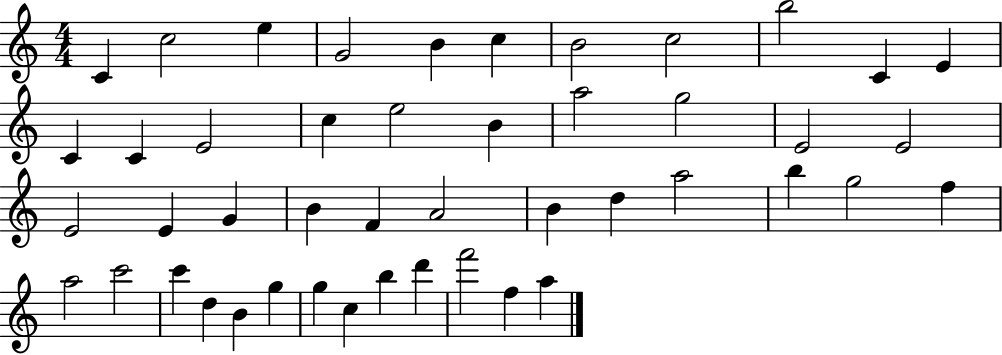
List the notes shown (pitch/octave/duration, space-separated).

C4/q C5/h E5/q G4/h B4/q C5/q B4/h C5/h B5/h C4/q E4/q C4/q C4/q E4/h C5/q E5/h B4/q A5/h G5/h E4/h E4/h E4/h E4/q G4/q B4/q F4/q A4/h B4/q D5/q A5/h B5/q G5/h F5/q A5/h C6/h C6/q D5/q B4/q G5/q G5/q C5/q B5/q D6/q F6/h F5/q A5/q